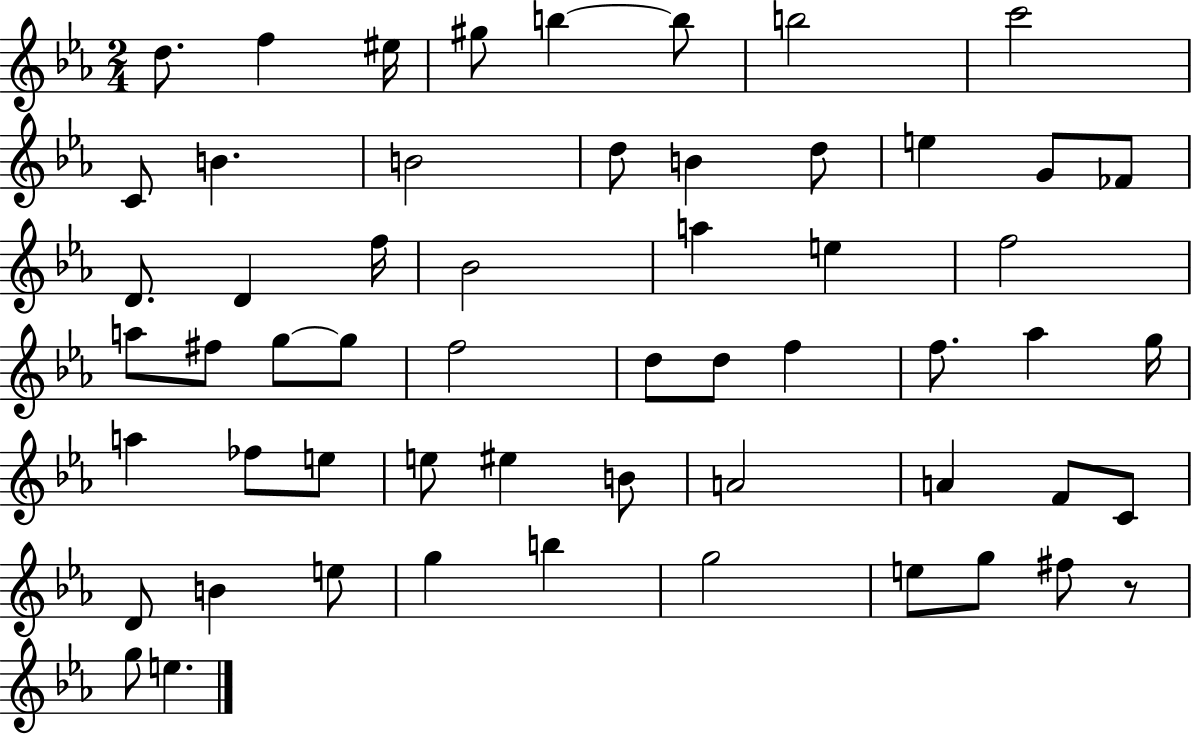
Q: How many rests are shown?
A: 1